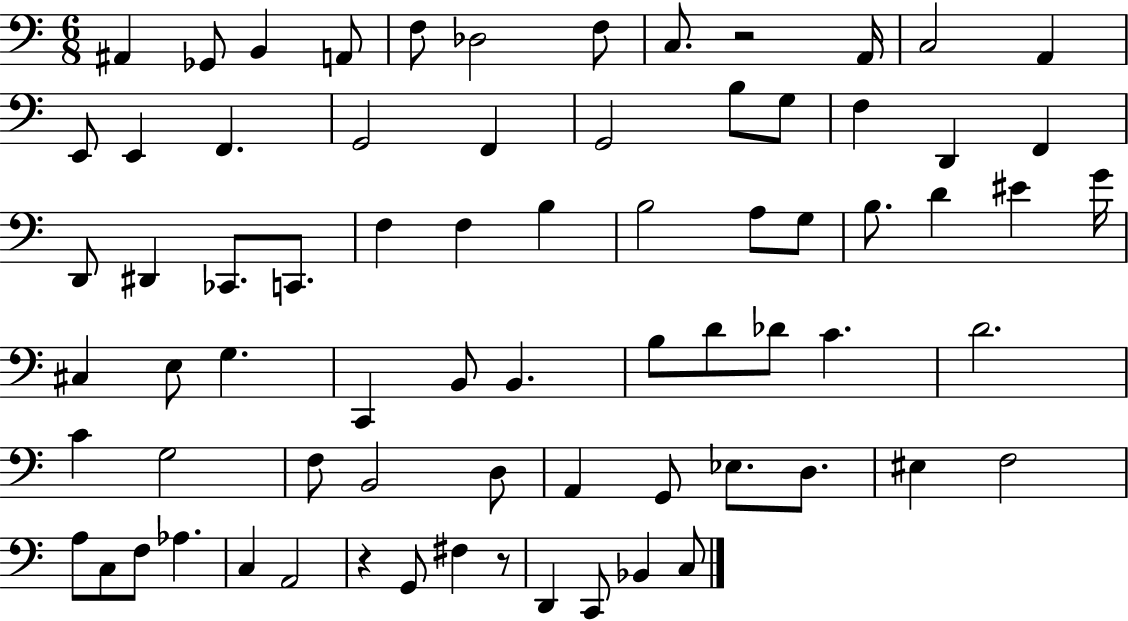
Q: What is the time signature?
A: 6/8